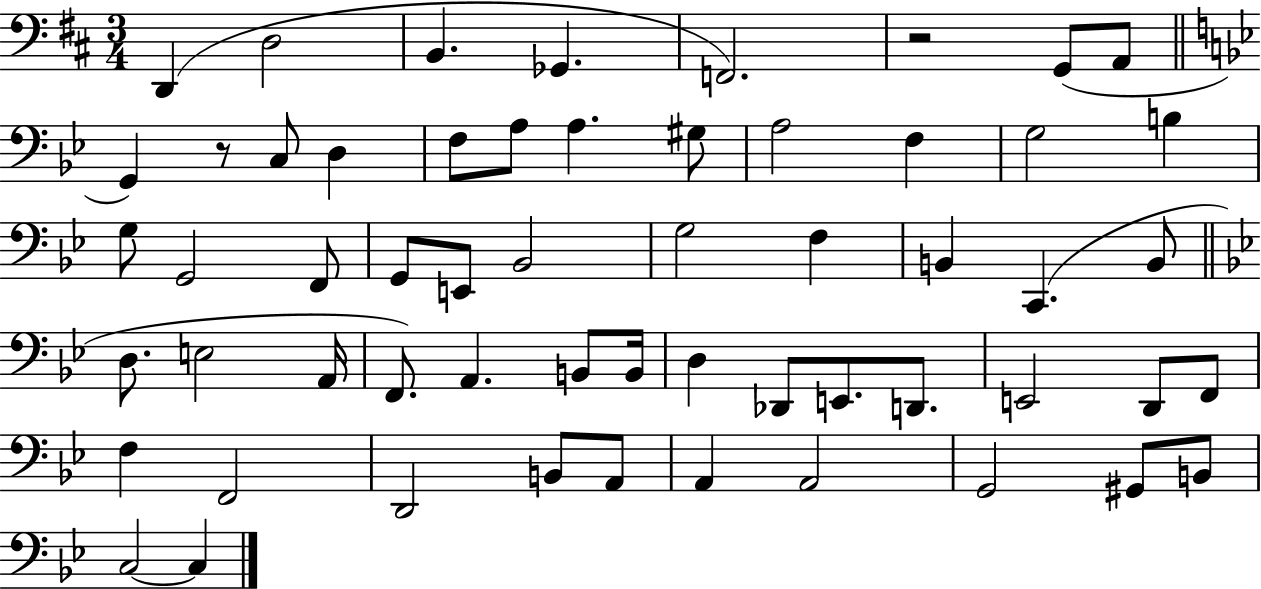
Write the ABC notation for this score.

X:1
T:
M:3/4
L:1/8
K:D clef=bass
(D,,2 D,4 | B,,3 _G,,3 | =F,,6) | z4 (G,, A,, ||
K:Bb clef=bass
G,,2) z C, D,2 | F, A, A,3 ^G, | A,4 F,2 | G,4 =B,2 |
G, G,,4 F,, | G,, =E,, B,,4 | G,4 F,2 | =B,,2 (C,,3 =B,, ||
K:Bb clef=bass
D,3/2 =E,4 A,,/2 | F,,3/2) A,,3 =B,, =B,,/2 | D,2 _D,, =E,,3/2 =D,,3/2 | =E,,4 D,, F,, |
F,2 F,,4 | D,,4 =B,, A,, | A,,2 A,,4 | G,,4 ^G,, =B,, |
C,4- C,2 |]